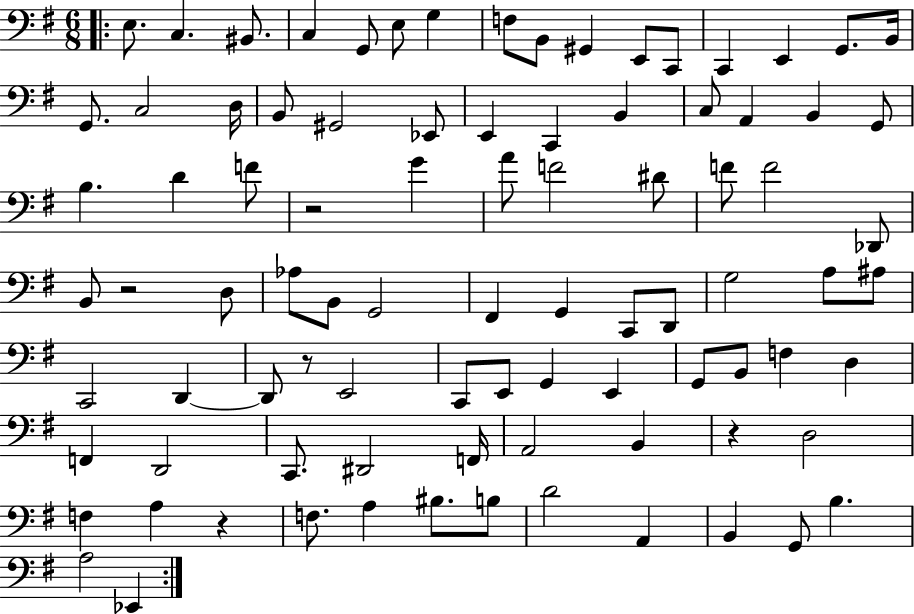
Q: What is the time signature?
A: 6/8